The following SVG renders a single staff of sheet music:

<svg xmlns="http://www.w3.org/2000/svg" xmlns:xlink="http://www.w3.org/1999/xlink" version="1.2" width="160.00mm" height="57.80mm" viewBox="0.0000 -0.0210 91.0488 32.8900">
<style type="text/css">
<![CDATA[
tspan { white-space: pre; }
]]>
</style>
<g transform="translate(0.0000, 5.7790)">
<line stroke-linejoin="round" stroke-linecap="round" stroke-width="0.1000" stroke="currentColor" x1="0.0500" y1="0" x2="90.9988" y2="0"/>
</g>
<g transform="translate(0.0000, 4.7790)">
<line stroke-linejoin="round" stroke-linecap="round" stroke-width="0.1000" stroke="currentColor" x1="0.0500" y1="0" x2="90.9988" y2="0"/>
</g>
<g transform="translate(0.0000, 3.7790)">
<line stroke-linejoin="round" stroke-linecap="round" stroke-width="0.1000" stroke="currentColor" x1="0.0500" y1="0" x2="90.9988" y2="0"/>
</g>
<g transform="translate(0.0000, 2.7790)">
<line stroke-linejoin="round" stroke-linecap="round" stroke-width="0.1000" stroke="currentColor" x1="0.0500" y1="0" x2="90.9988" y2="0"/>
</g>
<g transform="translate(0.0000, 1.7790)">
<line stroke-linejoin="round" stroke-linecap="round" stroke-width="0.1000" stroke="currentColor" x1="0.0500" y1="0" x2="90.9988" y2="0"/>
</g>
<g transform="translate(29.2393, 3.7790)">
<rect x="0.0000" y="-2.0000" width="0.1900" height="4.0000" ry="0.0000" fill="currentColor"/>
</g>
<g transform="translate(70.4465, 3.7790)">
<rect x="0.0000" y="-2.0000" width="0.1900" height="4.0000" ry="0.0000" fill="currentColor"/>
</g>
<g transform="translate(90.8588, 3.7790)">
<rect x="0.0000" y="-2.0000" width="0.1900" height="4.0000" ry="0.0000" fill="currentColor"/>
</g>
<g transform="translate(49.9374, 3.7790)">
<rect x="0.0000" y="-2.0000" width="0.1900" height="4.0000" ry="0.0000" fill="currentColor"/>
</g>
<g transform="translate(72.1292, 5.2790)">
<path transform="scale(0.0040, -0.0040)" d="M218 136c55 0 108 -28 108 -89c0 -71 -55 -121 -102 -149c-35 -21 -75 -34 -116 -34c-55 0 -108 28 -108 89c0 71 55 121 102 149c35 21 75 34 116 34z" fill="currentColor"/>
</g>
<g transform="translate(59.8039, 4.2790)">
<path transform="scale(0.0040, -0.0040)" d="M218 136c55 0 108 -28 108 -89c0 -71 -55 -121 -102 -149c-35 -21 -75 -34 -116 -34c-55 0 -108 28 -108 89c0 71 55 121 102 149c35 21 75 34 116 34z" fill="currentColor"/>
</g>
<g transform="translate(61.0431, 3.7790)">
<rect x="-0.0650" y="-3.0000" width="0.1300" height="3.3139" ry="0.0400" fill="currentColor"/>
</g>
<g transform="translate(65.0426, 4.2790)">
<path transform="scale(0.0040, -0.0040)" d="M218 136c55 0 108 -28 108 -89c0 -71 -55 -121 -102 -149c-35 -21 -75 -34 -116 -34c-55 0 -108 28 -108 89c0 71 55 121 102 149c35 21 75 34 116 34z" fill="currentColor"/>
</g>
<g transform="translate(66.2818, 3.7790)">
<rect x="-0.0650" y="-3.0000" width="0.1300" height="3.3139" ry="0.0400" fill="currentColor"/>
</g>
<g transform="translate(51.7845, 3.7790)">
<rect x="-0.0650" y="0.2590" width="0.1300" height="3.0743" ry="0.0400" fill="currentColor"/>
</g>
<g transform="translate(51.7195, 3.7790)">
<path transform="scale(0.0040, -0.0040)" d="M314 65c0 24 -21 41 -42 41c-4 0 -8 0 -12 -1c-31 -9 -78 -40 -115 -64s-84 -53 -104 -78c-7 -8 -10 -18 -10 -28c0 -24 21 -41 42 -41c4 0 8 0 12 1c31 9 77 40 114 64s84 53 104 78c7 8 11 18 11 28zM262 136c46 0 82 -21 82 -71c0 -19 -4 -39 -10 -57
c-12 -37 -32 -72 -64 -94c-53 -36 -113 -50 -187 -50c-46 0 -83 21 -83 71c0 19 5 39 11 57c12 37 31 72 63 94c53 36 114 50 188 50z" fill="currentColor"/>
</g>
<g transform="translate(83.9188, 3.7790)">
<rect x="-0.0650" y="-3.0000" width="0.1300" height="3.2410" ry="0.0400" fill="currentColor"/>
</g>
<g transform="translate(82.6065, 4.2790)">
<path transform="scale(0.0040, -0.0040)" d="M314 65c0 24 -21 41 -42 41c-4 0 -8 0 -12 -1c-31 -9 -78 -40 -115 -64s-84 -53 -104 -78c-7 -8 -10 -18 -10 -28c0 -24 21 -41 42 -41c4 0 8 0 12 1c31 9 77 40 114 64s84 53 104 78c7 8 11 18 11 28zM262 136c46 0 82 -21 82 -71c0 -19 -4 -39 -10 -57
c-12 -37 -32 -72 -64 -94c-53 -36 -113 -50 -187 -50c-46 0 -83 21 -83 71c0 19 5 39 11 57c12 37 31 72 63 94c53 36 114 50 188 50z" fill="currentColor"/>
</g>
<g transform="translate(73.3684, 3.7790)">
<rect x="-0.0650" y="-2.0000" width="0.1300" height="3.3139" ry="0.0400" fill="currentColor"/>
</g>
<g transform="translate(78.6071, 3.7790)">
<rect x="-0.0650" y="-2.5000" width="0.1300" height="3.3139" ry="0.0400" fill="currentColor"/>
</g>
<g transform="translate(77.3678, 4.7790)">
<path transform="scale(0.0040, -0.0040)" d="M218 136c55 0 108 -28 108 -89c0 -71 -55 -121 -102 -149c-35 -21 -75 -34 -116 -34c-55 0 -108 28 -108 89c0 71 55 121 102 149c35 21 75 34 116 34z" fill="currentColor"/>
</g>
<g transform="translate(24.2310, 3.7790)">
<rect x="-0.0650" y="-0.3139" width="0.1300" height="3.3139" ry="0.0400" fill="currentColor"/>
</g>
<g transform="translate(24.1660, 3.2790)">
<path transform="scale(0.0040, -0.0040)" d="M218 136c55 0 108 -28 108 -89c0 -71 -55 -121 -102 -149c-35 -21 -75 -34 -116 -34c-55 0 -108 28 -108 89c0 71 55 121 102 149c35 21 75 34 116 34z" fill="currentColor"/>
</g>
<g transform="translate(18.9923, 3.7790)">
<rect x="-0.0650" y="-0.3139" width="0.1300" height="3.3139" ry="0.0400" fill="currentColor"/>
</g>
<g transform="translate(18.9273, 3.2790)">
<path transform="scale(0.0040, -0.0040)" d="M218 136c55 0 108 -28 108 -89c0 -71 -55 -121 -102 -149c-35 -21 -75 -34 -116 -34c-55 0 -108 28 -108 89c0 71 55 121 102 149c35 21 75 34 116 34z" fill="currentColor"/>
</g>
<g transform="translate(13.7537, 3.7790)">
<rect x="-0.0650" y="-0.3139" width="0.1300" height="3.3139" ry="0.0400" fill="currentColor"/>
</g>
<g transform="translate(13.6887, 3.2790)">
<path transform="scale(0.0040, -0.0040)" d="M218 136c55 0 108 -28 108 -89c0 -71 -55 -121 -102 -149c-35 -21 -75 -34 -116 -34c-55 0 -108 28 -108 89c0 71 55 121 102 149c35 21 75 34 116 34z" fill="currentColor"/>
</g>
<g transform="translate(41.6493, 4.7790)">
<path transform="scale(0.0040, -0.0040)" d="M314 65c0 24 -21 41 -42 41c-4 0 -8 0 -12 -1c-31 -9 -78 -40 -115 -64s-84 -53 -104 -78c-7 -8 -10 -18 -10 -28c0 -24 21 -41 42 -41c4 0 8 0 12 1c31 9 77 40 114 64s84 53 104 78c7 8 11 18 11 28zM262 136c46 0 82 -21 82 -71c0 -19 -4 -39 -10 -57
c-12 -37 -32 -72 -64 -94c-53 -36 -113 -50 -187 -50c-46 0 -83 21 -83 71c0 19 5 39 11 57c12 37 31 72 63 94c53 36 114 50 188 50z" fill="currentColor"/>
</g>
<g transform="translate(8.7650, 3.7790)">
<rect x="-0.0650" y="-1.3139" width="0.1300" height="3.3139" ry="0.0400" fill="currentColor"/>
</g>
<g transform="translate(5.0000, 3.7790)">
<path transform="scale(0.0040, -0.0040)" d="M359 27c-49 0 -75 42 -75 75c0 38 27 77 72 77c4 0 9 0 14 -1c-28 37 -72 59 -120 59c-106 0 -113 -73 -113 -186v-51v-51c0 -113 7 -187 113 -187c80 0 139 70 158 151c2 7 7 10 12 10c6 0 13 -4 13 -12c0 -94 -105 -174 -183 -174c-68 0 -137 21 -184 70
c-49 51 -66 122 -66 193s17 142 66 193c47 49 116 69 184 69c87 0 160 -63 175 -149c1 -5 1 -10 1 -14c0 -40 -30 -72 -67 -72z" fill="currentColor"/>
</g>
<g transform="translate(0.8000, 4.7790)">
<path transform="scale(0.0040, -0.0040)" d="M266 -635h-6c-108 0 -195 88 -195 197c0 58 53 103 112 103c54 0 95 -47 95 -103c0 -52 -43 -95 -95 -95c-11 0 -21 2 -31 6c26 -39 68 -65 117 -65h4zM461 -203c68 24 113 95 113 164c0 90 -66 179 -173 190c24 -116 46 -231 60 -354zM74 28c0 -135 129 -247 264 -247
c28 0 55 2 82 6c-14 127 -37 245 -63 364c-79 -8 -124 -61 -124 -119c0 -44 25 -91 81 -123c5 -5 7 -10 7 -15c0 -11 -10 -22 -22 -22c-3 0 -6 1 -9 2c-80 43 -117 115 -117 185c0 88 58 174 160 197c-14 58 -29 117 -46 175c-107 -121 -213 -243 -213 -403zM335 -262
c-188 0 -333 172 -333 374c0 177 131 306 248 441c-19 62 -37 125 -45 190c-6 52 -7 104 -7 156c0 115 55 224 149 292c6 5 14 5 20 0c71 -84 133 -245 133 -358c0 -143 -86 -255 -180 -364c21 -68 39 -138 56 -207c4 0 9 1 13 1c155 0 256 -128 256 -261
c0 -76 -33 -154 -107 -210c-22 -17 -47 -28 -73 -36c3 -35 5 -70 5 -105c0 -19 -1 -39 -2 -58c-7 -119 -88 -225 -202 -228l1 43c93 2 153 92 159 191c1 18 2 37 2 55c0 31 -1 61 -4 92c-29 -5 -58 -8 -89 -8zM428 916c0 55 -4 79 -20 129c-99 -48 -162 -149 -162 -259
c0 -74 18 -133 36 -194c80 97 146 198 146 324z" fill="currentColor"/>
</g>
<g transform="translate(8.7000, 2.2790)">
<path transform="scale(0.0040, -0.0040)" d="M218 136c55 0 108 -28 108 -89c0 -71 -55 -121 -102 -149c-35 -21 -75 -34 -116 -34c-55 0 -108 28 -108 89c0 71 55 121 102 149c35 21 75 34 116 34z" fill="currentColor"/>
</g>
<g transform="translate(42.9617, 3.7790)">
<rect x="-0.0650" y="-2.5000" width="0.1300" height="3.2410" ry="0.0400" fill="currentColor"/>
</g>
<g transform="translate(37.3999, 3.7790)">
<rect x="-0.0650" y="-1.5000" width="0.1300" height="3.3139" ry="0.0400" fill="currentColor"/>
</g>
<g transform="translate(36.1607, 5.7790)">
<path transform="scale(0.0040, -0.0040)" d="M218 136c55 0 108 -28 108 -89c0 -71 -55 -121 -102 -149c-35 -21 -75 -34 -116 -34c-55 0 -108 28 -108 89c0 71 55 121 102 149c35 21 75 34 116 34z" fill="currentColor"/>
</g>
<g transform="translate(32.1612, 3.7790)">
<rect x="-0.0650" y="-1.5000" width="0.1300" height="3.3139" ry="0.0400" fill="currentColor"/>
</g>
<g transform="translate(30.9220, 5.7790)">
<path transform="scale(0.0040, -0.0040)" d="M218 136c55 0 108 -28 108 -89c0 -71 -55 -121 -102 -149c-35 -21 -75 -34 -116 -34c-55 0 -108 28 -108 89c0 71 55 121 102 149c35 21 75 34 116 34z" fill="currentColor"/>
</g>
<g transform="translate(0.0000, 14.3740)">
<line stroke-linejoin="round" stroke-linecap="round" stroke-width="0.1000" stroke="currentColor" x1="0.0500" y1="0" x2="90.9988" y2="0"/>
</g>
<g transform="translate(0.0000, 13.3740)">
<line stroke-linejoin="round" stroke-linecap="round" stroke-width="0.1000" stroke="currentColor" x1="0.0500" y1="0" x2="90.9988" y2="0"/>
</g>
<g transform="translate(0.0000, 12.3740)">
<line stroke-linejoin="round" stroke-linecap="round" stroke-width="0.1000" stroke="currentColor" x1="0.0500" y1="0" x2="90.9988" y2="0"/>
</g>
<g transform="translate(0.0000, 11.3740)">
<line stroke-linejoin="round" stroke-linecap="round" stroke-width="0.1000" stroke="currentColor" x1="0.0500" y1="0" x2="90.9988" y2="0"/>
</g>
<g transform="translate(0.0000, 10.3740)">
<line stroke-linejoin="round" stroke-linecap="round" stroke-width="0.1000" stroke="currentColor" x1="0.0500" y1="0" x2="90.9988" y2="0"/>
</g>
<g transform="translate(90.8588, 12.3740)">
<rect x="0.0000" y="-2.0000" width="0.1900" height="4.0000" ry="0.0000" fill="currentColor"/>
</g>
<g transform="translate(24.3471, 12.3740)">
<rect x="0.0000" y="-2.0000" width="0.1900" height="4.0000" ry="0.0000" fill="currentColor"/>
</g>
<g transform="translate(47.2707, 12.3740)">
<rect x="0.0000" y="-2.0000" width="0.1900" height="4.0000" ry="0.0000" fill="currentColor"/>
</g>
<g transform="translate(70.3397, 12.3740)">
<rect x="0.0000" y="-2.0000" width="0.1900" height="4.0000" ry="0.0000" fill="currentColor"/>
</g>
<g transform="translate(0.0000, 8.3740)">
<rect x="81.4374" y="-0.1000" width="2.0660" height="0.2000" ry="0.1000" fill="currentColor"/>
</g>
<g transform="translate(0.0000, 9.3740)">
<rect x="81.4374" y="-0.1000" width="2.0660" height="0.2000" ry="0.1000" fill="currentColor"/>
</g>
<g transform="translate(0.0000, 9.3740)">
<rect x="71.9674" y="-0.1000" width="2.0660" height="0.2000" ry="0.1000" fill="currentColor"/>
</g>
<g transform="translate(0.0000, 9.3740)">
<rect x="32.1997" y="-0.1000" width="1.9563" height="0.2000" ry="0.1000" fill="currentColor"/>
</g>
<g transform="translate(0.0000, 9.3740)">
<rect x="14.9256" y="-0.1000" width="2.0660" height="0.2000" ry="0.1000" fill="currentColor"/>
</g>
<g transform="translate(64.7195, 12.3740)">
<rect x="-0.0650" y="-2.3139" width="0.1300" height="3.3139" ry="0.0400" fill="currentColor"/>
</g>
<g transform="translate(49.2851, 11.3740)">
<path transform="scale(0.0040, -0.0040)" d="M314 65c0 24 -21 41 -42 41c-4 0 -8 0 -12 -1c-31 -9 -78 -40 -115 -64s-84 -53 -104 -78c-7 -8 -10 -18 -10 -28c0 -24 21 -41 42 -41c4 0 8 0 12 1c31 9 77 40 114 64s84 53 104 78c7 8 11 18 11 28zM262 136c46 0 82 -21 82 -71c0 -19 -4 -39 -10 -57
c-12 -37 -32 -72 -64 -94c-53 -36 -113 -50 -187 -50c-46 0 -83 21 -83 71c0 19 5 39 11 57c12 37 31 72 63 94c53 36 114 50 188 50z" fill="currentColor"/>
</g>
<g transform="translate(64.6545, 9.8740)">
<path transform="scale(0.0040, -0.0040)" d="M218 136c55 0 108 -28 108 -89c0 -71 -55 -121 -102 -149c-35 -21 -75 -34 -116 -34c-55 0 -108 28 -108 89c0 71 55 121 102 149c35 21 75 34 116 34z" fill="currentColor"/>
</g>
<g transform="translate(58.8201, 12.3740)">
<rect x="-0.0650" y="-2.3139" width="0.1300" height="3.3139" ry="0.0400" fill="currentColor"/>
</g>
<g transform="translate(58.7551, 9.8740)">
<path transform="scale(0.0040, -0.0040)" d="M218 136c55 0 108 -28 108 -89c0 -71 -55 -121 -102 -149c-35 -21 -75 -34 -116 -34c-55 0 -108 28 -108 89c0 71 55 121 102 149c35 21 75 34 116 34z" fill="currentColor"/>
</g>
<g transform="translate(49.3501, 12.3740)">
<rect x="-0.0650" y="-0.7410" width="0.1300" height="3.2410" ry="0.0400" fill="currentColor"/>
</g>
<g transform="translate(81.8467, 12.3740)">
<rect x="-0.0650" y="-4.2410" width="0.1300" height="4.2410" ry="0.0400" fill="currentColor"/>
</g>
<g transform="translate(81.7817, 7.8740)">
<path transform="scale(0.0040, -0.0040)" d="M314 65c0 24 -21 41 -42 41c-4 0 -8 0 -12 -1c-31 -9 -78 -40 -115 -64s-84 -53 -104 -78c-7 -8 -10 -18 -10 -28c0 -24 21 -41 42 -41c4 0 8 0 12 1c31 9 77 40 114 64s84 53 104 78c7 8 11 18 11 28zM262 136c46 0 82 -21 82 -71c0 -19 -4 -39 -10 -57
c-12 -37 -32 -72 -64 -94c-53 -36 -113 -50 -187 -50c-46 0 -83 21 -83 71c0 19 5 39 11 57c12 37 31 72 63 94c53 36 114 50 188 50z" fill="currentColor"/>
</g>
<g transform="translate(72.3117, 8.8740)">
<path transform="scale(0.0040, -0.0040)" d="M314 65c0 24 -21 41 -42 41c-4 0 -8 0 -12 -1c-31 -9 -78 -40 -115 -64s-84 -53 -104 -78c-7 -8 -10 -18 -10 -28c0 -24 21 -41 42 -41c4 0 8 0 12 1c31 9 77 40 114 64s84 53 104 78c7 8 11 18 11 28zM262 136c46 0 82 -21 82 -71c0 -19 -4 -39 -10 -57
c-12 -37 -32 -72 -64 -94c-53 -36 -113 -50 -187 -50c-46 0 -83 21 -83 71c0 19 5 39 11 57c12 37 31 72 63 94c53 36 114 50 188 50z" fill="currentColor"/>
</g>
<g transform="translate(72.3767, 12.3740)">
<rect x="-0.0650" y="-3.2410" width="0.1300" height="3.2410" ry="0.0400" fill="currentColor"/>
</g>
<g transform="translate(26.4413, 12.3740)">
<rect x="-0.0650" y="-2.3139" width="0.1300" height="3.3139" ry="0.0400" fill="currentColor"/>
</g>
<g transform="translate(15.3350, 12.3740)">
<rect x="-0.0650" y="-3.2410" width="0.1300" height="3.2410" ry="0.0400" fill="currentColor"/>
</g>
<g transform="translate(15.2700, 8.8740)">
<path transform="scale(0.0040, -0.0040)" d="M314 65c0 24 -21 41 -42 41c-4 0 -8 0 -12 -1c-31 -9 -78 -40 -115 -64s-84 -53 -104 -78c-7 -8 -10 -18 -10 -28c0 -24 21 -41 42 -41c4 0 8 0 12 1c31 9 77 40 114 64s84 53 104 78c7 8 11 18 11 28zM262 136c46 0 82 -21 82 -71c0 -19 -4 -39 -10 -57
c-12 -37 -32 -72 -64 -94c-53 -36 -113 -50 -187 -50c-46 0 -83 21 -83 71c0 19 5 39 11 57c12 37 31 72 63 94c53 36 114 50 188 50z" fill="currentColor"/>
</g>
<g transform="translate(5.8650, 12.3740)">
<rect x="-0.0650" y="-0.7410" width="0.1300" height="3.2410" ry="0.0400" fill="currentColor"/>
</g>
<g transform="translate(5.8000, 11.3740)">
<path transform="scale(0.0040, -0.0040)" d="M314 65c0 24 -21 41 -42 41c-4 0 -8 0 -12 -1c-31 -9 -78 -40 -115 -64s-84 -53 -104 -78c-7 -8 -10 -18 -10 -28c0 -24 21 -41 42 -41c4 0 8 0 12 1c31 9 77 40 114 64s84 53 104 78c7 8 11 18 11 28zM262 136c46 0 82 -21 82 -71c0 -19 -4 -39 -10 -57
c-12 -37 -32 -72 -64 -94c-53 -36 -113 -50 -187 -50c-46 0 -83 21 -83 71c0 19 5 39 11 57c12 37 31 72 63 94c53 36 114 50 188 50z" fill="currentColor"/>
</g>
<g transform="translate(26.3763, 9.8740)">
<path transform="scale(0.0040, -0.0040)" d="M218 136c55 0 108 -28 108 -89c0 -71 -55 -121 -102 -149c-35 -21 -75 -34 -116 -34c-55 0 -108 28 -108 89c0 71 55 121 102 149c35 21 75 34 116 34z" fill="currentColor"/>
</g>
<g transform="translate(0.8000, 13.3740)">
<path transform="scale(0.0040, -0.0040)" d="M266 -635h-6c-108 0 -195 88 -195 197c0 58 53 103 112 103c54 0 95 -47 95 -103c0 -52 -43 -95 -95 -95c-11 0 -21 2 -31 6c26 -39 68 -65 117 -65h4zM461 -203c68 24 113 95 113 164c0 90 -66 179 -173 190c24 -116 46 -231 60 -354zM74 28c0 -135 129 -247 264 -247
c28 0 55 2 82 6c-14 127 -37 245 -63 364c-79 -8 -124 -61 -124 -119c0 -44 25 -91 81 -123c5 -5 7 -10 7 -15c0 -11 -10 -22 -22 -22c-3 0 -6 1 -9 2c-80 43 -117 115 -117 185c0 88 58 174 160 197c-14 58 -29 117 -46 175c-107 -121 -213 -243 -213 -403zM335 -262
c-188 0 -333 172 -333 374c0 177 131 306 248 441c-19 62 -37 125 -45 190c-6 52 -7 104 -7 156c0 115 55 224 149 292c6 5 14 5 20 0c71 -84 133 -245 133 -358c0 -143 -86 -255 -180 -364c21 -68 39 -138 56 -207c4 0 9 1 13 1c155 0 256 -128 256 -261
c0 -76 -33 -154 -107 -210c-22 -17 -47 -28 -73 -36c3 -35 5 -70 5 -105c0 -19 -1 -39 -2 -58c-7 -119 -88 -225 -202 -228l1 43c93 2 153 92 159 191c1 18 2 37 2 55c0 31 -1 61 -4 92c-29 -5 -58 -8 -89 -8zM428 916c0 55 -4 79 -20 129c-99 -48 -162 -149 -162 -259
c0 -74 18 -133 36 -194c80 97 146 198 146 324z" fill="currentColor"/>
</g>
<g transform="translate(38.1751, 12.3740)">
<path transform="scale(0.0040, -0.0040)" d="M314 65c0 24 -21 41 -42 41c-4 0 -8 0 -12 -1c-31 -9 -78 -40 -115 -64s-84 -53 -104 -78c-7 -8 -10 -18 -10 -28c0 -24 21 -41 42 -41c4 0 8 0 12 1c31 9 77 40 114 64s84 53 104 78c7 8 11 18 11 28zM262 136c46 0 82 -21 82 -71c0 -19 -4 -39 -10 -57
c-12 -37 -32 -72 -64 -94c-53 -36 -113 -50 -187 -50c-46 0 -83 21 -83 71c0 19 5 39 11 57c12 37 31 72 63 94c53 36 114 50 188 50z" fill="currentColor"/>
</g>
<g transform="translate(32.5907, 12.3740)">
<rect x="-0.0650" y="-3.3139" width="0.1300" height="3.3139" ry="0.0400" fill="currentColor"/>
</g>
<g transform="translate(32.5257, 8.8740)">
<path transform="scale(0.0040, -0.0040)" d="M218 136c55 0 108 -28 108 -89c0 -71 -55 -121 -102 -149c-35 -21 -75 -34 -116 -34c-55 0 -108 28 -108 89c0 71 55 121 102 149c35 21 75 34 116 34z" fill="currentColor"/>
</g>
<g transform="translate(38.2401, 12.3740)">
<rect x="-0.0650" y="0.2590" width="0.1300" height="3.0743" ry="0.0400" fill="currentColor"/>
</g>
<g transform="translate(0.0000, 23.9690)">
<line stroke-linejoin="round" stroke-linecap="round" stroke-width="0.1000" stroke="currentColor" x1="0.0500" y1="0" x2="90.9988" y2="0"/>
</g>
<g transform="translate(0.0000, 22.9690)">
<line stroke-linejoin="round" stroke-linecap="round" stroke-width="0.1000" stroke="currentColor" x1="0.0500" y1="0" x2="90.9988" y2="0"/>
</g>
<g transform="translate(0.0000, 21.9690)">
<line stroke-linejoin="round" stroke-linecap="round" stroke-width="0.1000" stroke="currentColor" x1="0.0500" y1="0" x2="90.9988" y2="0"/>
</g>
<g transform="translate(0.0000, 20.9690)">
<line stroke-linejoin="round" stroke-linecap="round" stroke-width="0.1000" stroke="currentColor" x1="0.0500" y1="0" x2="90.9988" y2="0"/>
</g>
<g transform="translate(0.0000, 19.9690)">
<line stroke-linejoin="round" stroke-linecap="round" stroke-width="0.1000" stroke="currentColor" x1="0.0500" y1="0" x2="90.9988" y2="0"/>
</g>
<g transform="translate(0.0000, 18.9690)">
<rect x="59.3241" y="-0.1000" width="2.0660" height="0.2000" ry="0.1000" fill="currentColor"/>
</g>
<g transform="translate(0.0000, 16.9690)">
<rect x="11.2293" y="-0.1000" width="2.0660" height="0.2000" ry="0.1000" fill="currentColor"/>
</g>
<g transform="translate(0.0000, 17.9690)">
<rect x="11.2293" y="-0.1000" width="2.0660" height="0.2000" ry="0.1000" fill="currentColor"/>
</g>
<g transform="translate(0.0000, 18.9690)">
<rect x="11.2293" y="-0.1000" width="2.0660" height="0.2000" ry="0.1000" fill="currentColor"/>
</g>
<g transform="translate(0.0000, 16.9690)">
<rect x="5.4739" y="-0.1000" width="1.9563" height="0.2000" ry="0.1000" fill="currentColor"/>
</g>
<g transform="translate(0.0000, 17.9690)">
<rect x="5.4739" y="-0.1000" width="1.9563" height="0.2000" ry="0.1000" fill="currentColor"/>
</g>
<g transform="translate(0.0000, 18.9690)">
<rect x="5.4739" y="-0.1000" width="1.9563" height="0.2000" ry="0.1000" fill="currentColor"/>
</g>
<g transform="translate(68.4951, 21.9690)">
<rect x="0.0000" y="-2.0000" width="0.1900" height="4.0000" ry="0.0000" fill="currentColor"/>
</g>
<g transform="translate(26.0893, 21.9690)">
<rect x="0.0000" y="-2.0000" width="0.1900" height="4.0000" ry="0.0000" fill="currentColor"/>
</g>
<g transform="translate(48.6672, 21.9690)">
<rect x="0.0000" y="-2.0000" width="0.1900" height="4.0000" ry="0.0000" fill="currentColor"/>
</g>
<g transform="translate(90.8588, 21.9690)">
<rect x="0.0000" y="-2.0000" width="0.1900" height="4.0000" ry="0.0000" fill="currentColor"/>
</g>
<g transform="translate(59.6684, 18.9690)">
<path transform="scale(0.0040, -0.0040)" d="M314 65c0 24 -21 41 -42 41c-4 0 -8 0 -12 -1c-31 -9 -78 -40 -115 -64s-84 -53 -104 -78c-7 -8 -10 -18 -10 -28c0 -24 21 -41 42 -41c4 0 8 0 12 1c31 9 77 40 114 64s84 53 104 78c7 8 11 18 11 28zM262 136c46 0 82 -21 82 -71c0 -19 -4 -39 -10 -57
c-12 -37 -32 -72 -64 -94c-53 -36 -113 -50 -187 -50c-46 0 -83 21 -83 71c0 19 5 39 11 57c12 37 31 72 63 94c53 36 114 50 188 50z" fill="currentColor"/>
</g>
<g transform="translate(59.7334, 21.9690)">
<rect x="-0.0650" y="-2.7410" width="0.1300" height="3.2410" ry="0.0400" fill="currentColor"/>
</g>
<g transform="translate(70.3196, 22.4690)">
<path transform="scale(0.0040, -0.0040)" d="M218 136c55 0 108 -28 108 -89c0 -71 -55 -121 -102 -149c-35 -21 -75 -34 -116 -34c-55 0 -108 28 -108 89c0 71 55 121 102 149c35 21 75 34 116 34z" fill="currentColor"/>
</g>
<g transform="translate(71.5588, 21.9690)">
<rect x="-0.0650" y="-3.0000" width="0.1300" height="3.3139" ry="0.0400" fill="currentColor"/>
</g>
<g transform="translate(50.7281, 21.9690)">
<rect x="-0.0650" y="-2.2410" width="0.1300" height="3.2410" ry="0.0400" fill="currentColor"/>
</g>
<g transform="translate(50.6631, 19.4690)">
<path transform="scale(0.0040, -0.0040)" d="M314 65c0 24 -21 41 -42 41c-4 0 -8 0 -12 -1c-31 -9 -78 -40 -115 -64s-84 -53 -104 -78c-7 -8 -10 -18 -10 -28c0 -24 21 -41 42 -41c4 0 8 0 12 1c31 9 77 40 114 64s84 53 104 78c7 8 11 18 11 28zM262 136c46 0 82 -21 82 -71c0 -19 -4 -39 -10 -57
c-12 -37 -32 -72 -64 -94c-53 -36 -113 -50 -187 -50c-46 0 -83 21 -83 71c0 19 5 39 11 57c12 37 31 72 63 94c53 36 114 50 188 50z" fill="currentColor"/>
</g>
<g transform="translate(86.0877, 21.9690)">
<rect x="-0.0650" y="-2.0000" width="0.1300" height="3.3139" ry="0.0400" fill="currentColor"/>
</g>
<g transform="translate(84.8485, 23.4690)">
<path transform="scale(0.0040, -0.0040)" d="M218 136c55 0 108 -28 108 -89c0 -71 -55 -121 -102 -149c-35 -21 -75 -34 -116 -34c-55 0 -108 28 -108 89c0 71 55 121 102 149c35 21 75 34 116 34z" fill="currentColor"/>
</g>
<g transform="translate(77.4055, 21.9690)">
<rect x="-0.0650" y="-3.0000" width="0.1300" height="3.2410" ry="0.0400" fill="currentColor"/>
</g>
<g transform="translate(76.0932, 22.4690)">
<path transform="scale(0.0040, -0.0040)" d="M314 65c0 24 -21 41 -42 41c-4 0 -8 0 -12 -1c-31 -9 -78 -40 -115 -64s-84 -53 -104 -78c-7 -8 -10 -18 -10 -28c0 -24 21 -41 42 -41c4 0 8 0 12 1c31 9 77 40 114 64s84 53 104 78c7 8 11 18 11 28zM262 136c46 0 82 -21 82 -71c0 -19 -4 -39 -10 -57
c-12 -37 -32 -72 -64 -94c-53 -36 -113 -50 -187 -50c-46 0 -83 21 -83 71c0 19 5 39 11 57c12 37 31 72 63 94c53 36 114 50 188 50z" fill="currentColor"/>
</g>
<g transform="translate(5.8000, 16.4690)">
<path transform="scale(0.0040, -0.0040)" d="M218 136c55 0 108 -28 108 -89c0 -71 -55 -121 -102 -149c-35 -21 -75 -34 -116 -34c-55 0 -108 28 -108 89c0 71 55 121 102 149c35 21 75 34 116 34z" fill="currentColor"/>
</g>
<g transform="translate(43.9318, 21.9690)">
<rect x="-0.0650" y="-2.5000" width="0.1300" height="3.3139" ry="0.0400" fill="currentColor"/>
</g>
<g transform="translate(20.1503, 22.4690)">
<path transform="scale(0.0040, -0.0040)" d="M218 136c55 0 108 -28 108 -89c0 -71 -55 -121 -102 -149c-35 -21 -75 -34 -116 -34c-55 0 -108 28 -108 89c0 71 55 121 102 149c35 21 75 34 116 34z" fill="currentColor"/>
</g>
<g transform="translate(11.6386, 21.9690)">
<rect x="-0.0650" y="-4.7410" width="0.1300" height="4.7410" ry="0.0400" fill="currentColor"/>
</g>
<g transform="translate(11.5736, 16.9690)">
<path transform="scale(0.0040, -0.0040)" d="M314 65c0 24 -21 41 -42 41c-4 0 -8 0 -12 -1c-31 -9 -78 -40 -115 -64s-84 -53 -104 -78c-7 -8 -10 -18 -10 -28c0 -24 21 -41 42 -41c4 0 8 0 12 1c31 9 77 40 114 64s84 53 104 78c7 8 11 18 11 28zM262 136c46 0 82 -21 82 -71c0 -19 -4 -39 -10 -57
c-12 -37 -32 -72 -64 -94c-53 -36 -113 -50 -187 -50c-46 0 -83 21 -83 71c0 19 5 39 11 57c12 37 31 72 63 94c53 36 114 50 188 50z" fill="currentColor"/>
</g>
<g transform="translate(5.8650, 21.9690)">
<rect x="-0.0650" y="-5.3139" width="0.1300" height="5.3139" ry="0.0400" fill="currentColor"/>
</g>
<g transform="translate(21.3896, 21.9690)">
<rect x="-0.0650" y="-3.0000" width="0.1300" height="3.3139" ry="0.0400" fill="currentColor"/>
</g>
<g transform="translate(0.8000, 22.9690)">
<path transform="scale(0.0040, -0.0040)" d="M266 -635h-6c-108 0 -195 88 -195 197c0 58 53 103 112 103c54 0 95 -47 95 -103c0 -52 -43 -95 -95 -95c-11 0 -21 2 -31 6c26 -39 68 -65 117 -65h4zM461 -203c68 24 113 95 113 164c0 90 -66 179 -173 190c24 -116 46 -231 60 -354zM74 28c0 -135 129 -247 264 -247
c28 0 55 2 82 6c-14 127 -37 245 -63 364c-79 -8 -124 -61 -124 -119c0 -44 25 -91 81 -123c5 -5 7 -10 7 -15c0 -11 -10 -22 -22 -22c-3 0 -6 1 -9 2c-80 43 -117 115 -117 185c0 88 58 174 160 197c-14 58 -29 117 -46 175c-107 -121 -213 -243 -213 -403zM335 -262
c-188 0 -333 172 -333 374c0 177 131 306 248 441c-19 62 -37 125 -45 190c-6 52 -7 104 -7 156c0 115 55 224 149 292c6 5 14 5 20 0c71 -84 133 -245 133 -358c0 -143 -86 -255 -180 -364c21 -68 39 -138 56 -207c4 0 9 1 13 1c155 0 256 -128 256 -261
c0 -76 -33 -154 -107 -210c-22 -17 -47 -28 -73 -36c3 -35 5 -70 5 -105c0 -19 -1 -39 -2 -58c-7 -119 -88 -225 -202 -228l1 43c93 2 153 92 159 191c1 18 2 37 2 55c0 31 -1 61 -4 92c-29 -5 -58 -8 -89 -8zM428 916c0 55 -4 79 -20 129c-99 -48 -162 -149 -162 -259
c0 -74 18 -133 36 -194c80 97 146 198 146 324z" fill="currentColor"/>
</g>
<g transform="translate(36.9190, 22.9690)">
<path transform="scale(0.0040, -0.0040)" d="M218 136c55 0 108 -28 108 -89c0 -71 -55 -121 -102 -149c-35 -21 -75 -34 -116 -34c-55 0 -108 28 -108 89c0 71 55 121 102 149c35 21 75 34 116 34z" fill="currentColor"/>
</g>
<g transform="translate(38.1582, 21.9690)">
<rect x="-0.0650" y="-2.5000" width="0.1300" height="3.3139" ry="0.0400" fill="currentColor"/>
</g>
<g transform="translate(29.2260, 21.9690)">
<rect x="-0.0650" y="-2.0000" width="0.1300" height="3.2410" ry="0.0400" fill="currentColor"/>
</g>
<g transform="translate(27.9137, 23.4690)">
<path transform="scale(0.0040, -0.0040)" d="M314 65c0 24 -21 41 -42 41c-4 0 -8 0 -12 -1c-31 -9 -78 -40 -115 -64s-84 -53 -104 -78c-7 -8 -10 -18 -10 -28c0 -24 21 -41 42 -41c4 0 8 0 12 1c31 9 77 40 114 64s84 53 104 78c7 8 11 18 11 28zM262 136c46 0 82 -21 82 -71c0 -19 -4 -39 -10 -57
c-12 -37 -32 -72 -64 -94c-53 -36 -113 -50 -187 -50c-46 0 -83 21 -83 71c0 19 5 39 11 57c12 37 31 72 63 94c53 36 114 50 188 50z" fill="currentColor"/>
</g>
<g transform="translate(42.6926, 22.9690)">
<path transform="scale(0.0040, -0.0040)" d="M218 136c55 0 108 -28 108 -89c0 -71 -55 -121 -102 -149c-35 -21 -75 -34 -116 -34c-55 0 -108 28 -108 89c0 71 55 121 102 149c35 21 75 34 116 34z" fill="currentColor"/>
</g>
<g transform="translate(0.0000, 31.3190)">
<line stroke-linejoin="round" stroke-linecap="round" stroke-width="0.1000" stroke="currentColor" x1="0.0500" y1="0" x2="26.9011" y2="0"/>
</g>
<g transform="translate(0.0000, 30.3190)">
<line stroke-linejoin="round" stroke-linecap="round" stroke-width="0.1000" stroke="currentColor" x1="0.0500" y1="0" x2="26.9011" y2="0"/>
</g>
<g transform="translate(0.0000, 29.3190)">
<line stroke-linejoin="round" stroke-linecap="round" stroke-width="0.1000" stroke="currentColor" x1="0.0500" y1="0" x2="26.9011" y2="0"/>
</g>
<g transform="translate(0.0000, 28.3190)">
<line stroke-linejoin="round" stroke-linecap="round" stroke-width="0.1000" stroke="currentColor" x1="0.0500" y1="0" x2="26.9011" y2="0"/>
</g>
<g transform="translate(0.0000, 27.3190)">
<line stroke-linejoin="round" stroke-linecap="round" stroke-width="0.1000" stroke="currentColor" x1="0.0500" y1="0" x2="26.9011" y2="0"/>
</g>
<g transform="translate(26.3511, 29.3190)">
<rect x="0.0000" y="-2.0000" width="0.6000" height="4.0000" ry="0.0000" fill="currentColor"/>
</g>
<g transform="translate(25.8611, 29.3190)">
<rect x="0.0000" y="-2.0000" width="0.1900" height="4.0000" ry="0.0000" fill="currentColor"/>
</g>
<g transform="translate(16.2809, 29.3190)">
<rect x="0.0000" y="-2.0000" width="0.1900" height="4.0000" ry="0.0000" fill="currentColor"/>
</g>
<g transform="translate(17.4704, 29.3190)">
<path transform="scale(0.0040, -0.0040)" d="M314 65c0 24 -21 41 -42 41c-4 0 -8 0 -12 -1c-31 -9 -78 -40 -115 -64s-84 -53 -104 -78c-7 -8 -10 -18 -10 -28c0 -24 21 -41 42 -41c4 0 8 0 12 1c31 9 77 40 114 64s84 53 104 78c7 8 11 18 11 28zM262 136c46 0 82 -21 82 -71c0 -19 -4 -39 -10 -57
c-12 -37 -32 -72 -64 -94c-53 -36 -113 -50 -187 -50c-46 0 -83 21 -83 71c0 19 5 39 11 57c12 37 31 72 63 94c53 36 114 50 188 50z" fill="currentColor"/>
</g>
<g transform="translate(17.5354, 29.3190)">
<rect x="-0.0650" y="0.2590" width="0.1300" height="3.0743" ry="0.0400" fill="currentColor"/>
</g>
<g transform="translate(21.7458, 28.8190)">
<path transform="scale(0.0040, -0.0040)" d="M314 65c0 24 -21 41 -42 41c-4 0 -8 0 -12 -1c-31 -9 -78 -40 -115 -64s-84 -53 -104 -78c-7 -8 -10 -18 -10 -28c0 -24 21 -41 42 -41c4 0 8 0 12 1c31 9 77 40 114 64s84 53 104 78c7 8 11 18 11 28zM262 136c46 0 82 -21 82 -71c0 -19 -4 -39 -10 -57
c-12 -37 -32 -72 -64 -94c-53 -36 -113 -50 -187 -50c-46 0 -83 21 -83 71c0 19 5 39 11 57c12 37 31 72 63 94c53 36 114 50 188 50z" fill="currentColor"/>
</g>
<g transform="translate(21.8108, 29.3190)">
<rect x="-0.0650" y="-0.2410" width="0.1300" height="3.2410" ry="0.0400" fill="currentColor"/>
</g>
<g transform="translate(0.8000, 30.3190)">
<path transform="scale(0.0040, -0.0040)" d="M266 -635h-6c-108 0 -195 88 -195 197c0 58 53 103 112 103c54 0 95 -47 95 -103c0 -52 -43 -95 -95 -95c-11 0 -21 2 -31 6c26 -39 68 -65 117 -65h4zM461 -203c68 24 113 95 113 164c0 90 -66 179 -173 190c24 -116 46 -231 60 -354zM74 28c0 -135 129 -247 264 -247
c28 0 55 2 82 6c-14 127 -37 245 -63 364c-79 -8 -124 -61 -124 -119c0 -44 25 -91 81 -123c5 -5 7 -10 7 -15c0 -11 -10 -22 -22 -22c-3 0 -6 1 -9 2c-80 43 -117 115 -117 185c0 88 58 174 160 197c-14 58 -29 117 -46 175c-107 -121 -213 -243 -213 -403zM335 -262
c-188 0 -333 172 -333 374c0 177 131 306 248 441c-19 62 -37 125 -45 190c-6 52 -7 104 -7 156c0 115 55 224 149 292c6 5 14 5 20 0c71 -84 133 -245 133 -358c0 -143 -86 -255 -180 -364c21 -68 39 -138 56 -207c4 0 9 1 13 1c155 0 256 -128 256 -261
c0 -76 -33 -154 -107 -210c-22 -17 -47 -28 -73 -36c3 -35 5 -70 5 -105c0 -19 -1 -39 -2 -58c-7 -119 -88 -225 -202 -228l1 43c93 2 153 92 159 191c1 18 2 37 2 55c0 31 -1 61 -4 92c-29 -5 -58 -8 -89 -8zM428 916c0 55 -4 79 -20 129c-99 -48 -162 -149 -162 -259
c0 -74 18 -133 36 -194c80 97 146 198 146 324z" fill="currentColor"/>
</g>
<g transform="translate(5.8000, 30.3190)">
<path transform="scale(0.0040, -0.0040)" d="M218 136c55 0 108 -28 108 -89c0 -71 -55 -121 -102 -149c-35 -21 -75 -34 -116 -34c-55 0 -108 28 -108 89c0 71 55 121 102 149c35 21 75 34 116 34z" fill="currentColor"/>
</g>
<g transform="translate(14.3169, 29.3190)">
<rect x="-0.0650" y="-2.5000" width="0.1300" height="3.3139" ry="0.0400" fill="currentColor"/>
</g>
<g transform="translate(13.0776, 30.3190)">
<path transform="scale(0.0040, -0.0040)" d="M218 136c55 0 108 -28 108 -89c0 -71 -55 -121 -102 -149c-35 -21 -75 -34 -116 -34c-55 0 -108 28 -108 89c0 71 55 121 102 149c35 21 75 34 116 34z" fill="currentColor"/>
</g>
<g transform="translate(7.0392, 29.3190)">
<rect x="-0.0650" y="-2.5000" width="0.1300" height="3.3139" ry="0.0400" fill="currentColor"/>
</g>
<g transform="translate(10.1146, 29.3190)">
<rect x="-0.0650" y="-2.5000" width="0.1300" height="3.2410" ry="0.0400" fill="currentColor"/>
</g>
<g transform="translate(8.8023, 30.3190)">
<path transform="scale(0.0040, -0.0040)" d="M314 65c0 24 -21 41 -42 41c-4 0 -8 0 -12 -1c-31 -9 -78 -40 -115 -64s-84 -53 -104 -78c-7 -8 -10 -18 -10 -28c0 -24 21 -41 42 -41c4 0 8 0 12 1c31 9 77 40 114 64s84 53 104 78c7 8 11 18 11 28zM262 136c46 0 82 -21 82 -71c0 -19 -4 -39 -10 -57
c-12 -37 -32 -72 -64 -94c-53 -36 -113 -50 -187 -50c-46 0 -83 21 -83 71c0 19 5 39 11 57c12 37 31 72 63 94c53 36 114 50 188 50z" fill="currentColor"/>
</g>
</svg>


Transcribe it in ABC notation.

X:1
T:
M:C
L:1/8
K:C
e2 c2 c2 c2 | E2 E2 G4 | B4 A2 A2 | F2 G2 A4 |
d4 b4 | g2 b2 B4 | d4 g2 g2 | b4 d'4 |
f'2 e'4 A2 | F4 G2 G2 | g4 a4 | A2 A4 F2 |
G2 G4 G2 | B4 c4 |]